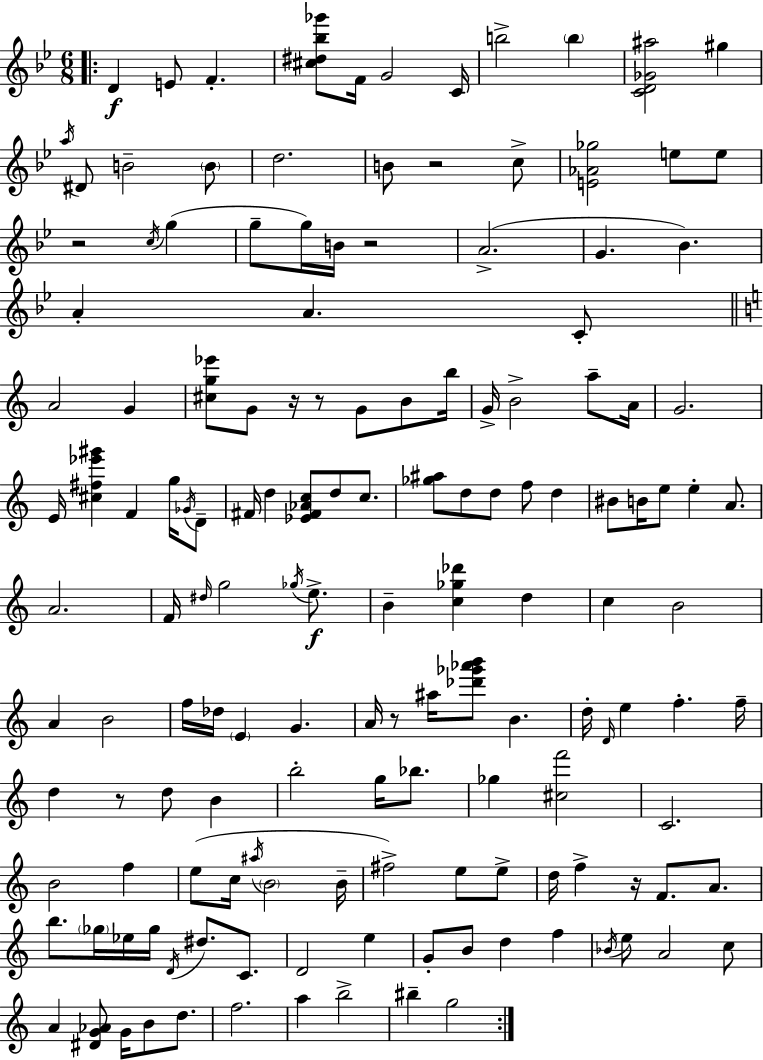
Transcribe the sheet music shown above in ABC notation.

X:1
T:
M:6/8
L:1/8
K:Bb
|: !f!D2 =E .F3 | [^c^db_g'] F/2 =G4 =C/2 | !accent!=b4 =b2 | [CD_G^a]4 ^g2 |
{/a/2} ^D !tenuto!=B4 =B | d6 | =B z4 !accent!c | [=E_A_g]4 =e =e |
z4 {/c/2} (g2 | !tenuto!g g/2) =B/2 z4 | (!accent!A6 | G3 B3) |
.A2 A3 .C ||
K:C
A4 G2 | [^cg_e'] G z/2 z G B b/2 | !accent!G/2 !accent!B4 !tenuto!a A/2 | G6 |
E/2 [^c^f_e'^g']2 =F2 =g/2 {/_G/2} !tenuto!D | ^F/2 d2 [_E^F_Ac] d c3/2 | [_g^a] d d f d2 | ^B =B/2 e .e2 A3/2 |
A6 | F/2 {^d/2} g4 {/_g/2} !f!!accent!e3/2 | !tenuto!B2 [c_g_d']2 =d2 | c2 B4 |
A2 B4 | f/2 _d/2 E2 G3 | A/2 z ^a/2 [_d'_g'_a'b'] B3 | .d/2 {D/2} e2 .f3 !tenuto!f/2 |
d2 z d B2 | .b4 g/2 _b3/2 | _g2 [^cf']4 | C6 |
B4 f2 | (e c/2 {/^a/2} B4 !tenuto!B/2 | !accent!^f4) e !accent!e | d/2 !accent!f2 z/2 F3/2 A3/2 |
b3/2 _g/2 _e/2 _g/2 {/D/2} ^d3/2 C3/2 | D4 e2 | .G B d2 f2 | {/_B/2} e A4 c |
A2 [^DG_A] G/2 B =d3/2 | f6 | a2 !accent!b4 | !tenuto!^b2 g4 :|